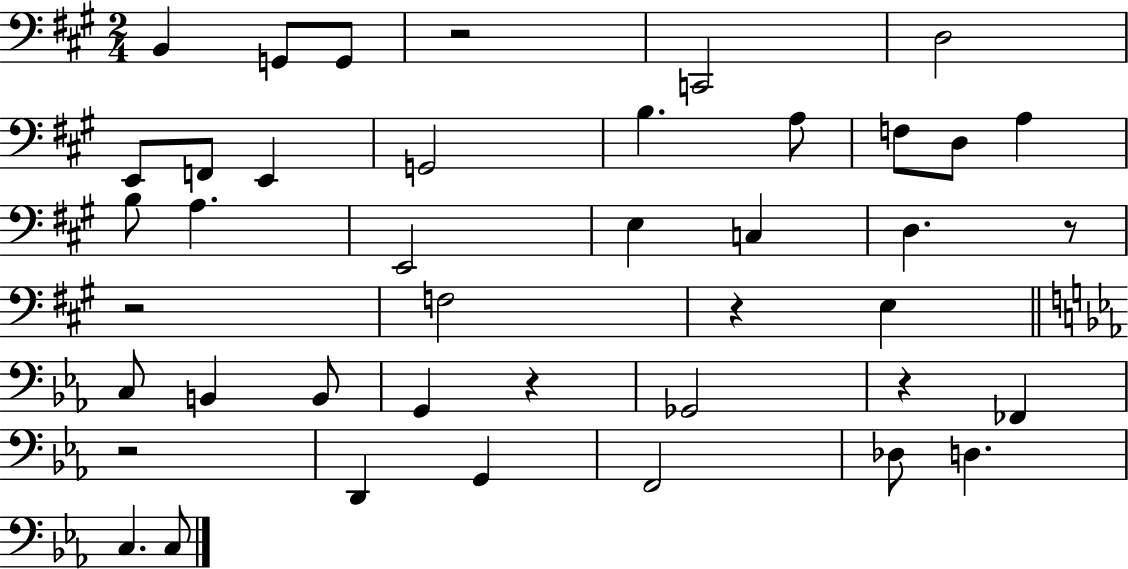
B2/q G2/e G2/e R/h C2/h D3/h E2/e F2/e E2/q G2/h B3/q. A3/e F3/e D3/e A3/q B3/e A3/q. E2/h E3/q C3/q D3/q. R/e R/h F3/h R/q E3/q C3/e B2/q B2/e G2/q R/q Gb2/h R/q Fb2/q R/h D2/q G2/q F2/h Db3/e D3/q. C3/q. C3/e